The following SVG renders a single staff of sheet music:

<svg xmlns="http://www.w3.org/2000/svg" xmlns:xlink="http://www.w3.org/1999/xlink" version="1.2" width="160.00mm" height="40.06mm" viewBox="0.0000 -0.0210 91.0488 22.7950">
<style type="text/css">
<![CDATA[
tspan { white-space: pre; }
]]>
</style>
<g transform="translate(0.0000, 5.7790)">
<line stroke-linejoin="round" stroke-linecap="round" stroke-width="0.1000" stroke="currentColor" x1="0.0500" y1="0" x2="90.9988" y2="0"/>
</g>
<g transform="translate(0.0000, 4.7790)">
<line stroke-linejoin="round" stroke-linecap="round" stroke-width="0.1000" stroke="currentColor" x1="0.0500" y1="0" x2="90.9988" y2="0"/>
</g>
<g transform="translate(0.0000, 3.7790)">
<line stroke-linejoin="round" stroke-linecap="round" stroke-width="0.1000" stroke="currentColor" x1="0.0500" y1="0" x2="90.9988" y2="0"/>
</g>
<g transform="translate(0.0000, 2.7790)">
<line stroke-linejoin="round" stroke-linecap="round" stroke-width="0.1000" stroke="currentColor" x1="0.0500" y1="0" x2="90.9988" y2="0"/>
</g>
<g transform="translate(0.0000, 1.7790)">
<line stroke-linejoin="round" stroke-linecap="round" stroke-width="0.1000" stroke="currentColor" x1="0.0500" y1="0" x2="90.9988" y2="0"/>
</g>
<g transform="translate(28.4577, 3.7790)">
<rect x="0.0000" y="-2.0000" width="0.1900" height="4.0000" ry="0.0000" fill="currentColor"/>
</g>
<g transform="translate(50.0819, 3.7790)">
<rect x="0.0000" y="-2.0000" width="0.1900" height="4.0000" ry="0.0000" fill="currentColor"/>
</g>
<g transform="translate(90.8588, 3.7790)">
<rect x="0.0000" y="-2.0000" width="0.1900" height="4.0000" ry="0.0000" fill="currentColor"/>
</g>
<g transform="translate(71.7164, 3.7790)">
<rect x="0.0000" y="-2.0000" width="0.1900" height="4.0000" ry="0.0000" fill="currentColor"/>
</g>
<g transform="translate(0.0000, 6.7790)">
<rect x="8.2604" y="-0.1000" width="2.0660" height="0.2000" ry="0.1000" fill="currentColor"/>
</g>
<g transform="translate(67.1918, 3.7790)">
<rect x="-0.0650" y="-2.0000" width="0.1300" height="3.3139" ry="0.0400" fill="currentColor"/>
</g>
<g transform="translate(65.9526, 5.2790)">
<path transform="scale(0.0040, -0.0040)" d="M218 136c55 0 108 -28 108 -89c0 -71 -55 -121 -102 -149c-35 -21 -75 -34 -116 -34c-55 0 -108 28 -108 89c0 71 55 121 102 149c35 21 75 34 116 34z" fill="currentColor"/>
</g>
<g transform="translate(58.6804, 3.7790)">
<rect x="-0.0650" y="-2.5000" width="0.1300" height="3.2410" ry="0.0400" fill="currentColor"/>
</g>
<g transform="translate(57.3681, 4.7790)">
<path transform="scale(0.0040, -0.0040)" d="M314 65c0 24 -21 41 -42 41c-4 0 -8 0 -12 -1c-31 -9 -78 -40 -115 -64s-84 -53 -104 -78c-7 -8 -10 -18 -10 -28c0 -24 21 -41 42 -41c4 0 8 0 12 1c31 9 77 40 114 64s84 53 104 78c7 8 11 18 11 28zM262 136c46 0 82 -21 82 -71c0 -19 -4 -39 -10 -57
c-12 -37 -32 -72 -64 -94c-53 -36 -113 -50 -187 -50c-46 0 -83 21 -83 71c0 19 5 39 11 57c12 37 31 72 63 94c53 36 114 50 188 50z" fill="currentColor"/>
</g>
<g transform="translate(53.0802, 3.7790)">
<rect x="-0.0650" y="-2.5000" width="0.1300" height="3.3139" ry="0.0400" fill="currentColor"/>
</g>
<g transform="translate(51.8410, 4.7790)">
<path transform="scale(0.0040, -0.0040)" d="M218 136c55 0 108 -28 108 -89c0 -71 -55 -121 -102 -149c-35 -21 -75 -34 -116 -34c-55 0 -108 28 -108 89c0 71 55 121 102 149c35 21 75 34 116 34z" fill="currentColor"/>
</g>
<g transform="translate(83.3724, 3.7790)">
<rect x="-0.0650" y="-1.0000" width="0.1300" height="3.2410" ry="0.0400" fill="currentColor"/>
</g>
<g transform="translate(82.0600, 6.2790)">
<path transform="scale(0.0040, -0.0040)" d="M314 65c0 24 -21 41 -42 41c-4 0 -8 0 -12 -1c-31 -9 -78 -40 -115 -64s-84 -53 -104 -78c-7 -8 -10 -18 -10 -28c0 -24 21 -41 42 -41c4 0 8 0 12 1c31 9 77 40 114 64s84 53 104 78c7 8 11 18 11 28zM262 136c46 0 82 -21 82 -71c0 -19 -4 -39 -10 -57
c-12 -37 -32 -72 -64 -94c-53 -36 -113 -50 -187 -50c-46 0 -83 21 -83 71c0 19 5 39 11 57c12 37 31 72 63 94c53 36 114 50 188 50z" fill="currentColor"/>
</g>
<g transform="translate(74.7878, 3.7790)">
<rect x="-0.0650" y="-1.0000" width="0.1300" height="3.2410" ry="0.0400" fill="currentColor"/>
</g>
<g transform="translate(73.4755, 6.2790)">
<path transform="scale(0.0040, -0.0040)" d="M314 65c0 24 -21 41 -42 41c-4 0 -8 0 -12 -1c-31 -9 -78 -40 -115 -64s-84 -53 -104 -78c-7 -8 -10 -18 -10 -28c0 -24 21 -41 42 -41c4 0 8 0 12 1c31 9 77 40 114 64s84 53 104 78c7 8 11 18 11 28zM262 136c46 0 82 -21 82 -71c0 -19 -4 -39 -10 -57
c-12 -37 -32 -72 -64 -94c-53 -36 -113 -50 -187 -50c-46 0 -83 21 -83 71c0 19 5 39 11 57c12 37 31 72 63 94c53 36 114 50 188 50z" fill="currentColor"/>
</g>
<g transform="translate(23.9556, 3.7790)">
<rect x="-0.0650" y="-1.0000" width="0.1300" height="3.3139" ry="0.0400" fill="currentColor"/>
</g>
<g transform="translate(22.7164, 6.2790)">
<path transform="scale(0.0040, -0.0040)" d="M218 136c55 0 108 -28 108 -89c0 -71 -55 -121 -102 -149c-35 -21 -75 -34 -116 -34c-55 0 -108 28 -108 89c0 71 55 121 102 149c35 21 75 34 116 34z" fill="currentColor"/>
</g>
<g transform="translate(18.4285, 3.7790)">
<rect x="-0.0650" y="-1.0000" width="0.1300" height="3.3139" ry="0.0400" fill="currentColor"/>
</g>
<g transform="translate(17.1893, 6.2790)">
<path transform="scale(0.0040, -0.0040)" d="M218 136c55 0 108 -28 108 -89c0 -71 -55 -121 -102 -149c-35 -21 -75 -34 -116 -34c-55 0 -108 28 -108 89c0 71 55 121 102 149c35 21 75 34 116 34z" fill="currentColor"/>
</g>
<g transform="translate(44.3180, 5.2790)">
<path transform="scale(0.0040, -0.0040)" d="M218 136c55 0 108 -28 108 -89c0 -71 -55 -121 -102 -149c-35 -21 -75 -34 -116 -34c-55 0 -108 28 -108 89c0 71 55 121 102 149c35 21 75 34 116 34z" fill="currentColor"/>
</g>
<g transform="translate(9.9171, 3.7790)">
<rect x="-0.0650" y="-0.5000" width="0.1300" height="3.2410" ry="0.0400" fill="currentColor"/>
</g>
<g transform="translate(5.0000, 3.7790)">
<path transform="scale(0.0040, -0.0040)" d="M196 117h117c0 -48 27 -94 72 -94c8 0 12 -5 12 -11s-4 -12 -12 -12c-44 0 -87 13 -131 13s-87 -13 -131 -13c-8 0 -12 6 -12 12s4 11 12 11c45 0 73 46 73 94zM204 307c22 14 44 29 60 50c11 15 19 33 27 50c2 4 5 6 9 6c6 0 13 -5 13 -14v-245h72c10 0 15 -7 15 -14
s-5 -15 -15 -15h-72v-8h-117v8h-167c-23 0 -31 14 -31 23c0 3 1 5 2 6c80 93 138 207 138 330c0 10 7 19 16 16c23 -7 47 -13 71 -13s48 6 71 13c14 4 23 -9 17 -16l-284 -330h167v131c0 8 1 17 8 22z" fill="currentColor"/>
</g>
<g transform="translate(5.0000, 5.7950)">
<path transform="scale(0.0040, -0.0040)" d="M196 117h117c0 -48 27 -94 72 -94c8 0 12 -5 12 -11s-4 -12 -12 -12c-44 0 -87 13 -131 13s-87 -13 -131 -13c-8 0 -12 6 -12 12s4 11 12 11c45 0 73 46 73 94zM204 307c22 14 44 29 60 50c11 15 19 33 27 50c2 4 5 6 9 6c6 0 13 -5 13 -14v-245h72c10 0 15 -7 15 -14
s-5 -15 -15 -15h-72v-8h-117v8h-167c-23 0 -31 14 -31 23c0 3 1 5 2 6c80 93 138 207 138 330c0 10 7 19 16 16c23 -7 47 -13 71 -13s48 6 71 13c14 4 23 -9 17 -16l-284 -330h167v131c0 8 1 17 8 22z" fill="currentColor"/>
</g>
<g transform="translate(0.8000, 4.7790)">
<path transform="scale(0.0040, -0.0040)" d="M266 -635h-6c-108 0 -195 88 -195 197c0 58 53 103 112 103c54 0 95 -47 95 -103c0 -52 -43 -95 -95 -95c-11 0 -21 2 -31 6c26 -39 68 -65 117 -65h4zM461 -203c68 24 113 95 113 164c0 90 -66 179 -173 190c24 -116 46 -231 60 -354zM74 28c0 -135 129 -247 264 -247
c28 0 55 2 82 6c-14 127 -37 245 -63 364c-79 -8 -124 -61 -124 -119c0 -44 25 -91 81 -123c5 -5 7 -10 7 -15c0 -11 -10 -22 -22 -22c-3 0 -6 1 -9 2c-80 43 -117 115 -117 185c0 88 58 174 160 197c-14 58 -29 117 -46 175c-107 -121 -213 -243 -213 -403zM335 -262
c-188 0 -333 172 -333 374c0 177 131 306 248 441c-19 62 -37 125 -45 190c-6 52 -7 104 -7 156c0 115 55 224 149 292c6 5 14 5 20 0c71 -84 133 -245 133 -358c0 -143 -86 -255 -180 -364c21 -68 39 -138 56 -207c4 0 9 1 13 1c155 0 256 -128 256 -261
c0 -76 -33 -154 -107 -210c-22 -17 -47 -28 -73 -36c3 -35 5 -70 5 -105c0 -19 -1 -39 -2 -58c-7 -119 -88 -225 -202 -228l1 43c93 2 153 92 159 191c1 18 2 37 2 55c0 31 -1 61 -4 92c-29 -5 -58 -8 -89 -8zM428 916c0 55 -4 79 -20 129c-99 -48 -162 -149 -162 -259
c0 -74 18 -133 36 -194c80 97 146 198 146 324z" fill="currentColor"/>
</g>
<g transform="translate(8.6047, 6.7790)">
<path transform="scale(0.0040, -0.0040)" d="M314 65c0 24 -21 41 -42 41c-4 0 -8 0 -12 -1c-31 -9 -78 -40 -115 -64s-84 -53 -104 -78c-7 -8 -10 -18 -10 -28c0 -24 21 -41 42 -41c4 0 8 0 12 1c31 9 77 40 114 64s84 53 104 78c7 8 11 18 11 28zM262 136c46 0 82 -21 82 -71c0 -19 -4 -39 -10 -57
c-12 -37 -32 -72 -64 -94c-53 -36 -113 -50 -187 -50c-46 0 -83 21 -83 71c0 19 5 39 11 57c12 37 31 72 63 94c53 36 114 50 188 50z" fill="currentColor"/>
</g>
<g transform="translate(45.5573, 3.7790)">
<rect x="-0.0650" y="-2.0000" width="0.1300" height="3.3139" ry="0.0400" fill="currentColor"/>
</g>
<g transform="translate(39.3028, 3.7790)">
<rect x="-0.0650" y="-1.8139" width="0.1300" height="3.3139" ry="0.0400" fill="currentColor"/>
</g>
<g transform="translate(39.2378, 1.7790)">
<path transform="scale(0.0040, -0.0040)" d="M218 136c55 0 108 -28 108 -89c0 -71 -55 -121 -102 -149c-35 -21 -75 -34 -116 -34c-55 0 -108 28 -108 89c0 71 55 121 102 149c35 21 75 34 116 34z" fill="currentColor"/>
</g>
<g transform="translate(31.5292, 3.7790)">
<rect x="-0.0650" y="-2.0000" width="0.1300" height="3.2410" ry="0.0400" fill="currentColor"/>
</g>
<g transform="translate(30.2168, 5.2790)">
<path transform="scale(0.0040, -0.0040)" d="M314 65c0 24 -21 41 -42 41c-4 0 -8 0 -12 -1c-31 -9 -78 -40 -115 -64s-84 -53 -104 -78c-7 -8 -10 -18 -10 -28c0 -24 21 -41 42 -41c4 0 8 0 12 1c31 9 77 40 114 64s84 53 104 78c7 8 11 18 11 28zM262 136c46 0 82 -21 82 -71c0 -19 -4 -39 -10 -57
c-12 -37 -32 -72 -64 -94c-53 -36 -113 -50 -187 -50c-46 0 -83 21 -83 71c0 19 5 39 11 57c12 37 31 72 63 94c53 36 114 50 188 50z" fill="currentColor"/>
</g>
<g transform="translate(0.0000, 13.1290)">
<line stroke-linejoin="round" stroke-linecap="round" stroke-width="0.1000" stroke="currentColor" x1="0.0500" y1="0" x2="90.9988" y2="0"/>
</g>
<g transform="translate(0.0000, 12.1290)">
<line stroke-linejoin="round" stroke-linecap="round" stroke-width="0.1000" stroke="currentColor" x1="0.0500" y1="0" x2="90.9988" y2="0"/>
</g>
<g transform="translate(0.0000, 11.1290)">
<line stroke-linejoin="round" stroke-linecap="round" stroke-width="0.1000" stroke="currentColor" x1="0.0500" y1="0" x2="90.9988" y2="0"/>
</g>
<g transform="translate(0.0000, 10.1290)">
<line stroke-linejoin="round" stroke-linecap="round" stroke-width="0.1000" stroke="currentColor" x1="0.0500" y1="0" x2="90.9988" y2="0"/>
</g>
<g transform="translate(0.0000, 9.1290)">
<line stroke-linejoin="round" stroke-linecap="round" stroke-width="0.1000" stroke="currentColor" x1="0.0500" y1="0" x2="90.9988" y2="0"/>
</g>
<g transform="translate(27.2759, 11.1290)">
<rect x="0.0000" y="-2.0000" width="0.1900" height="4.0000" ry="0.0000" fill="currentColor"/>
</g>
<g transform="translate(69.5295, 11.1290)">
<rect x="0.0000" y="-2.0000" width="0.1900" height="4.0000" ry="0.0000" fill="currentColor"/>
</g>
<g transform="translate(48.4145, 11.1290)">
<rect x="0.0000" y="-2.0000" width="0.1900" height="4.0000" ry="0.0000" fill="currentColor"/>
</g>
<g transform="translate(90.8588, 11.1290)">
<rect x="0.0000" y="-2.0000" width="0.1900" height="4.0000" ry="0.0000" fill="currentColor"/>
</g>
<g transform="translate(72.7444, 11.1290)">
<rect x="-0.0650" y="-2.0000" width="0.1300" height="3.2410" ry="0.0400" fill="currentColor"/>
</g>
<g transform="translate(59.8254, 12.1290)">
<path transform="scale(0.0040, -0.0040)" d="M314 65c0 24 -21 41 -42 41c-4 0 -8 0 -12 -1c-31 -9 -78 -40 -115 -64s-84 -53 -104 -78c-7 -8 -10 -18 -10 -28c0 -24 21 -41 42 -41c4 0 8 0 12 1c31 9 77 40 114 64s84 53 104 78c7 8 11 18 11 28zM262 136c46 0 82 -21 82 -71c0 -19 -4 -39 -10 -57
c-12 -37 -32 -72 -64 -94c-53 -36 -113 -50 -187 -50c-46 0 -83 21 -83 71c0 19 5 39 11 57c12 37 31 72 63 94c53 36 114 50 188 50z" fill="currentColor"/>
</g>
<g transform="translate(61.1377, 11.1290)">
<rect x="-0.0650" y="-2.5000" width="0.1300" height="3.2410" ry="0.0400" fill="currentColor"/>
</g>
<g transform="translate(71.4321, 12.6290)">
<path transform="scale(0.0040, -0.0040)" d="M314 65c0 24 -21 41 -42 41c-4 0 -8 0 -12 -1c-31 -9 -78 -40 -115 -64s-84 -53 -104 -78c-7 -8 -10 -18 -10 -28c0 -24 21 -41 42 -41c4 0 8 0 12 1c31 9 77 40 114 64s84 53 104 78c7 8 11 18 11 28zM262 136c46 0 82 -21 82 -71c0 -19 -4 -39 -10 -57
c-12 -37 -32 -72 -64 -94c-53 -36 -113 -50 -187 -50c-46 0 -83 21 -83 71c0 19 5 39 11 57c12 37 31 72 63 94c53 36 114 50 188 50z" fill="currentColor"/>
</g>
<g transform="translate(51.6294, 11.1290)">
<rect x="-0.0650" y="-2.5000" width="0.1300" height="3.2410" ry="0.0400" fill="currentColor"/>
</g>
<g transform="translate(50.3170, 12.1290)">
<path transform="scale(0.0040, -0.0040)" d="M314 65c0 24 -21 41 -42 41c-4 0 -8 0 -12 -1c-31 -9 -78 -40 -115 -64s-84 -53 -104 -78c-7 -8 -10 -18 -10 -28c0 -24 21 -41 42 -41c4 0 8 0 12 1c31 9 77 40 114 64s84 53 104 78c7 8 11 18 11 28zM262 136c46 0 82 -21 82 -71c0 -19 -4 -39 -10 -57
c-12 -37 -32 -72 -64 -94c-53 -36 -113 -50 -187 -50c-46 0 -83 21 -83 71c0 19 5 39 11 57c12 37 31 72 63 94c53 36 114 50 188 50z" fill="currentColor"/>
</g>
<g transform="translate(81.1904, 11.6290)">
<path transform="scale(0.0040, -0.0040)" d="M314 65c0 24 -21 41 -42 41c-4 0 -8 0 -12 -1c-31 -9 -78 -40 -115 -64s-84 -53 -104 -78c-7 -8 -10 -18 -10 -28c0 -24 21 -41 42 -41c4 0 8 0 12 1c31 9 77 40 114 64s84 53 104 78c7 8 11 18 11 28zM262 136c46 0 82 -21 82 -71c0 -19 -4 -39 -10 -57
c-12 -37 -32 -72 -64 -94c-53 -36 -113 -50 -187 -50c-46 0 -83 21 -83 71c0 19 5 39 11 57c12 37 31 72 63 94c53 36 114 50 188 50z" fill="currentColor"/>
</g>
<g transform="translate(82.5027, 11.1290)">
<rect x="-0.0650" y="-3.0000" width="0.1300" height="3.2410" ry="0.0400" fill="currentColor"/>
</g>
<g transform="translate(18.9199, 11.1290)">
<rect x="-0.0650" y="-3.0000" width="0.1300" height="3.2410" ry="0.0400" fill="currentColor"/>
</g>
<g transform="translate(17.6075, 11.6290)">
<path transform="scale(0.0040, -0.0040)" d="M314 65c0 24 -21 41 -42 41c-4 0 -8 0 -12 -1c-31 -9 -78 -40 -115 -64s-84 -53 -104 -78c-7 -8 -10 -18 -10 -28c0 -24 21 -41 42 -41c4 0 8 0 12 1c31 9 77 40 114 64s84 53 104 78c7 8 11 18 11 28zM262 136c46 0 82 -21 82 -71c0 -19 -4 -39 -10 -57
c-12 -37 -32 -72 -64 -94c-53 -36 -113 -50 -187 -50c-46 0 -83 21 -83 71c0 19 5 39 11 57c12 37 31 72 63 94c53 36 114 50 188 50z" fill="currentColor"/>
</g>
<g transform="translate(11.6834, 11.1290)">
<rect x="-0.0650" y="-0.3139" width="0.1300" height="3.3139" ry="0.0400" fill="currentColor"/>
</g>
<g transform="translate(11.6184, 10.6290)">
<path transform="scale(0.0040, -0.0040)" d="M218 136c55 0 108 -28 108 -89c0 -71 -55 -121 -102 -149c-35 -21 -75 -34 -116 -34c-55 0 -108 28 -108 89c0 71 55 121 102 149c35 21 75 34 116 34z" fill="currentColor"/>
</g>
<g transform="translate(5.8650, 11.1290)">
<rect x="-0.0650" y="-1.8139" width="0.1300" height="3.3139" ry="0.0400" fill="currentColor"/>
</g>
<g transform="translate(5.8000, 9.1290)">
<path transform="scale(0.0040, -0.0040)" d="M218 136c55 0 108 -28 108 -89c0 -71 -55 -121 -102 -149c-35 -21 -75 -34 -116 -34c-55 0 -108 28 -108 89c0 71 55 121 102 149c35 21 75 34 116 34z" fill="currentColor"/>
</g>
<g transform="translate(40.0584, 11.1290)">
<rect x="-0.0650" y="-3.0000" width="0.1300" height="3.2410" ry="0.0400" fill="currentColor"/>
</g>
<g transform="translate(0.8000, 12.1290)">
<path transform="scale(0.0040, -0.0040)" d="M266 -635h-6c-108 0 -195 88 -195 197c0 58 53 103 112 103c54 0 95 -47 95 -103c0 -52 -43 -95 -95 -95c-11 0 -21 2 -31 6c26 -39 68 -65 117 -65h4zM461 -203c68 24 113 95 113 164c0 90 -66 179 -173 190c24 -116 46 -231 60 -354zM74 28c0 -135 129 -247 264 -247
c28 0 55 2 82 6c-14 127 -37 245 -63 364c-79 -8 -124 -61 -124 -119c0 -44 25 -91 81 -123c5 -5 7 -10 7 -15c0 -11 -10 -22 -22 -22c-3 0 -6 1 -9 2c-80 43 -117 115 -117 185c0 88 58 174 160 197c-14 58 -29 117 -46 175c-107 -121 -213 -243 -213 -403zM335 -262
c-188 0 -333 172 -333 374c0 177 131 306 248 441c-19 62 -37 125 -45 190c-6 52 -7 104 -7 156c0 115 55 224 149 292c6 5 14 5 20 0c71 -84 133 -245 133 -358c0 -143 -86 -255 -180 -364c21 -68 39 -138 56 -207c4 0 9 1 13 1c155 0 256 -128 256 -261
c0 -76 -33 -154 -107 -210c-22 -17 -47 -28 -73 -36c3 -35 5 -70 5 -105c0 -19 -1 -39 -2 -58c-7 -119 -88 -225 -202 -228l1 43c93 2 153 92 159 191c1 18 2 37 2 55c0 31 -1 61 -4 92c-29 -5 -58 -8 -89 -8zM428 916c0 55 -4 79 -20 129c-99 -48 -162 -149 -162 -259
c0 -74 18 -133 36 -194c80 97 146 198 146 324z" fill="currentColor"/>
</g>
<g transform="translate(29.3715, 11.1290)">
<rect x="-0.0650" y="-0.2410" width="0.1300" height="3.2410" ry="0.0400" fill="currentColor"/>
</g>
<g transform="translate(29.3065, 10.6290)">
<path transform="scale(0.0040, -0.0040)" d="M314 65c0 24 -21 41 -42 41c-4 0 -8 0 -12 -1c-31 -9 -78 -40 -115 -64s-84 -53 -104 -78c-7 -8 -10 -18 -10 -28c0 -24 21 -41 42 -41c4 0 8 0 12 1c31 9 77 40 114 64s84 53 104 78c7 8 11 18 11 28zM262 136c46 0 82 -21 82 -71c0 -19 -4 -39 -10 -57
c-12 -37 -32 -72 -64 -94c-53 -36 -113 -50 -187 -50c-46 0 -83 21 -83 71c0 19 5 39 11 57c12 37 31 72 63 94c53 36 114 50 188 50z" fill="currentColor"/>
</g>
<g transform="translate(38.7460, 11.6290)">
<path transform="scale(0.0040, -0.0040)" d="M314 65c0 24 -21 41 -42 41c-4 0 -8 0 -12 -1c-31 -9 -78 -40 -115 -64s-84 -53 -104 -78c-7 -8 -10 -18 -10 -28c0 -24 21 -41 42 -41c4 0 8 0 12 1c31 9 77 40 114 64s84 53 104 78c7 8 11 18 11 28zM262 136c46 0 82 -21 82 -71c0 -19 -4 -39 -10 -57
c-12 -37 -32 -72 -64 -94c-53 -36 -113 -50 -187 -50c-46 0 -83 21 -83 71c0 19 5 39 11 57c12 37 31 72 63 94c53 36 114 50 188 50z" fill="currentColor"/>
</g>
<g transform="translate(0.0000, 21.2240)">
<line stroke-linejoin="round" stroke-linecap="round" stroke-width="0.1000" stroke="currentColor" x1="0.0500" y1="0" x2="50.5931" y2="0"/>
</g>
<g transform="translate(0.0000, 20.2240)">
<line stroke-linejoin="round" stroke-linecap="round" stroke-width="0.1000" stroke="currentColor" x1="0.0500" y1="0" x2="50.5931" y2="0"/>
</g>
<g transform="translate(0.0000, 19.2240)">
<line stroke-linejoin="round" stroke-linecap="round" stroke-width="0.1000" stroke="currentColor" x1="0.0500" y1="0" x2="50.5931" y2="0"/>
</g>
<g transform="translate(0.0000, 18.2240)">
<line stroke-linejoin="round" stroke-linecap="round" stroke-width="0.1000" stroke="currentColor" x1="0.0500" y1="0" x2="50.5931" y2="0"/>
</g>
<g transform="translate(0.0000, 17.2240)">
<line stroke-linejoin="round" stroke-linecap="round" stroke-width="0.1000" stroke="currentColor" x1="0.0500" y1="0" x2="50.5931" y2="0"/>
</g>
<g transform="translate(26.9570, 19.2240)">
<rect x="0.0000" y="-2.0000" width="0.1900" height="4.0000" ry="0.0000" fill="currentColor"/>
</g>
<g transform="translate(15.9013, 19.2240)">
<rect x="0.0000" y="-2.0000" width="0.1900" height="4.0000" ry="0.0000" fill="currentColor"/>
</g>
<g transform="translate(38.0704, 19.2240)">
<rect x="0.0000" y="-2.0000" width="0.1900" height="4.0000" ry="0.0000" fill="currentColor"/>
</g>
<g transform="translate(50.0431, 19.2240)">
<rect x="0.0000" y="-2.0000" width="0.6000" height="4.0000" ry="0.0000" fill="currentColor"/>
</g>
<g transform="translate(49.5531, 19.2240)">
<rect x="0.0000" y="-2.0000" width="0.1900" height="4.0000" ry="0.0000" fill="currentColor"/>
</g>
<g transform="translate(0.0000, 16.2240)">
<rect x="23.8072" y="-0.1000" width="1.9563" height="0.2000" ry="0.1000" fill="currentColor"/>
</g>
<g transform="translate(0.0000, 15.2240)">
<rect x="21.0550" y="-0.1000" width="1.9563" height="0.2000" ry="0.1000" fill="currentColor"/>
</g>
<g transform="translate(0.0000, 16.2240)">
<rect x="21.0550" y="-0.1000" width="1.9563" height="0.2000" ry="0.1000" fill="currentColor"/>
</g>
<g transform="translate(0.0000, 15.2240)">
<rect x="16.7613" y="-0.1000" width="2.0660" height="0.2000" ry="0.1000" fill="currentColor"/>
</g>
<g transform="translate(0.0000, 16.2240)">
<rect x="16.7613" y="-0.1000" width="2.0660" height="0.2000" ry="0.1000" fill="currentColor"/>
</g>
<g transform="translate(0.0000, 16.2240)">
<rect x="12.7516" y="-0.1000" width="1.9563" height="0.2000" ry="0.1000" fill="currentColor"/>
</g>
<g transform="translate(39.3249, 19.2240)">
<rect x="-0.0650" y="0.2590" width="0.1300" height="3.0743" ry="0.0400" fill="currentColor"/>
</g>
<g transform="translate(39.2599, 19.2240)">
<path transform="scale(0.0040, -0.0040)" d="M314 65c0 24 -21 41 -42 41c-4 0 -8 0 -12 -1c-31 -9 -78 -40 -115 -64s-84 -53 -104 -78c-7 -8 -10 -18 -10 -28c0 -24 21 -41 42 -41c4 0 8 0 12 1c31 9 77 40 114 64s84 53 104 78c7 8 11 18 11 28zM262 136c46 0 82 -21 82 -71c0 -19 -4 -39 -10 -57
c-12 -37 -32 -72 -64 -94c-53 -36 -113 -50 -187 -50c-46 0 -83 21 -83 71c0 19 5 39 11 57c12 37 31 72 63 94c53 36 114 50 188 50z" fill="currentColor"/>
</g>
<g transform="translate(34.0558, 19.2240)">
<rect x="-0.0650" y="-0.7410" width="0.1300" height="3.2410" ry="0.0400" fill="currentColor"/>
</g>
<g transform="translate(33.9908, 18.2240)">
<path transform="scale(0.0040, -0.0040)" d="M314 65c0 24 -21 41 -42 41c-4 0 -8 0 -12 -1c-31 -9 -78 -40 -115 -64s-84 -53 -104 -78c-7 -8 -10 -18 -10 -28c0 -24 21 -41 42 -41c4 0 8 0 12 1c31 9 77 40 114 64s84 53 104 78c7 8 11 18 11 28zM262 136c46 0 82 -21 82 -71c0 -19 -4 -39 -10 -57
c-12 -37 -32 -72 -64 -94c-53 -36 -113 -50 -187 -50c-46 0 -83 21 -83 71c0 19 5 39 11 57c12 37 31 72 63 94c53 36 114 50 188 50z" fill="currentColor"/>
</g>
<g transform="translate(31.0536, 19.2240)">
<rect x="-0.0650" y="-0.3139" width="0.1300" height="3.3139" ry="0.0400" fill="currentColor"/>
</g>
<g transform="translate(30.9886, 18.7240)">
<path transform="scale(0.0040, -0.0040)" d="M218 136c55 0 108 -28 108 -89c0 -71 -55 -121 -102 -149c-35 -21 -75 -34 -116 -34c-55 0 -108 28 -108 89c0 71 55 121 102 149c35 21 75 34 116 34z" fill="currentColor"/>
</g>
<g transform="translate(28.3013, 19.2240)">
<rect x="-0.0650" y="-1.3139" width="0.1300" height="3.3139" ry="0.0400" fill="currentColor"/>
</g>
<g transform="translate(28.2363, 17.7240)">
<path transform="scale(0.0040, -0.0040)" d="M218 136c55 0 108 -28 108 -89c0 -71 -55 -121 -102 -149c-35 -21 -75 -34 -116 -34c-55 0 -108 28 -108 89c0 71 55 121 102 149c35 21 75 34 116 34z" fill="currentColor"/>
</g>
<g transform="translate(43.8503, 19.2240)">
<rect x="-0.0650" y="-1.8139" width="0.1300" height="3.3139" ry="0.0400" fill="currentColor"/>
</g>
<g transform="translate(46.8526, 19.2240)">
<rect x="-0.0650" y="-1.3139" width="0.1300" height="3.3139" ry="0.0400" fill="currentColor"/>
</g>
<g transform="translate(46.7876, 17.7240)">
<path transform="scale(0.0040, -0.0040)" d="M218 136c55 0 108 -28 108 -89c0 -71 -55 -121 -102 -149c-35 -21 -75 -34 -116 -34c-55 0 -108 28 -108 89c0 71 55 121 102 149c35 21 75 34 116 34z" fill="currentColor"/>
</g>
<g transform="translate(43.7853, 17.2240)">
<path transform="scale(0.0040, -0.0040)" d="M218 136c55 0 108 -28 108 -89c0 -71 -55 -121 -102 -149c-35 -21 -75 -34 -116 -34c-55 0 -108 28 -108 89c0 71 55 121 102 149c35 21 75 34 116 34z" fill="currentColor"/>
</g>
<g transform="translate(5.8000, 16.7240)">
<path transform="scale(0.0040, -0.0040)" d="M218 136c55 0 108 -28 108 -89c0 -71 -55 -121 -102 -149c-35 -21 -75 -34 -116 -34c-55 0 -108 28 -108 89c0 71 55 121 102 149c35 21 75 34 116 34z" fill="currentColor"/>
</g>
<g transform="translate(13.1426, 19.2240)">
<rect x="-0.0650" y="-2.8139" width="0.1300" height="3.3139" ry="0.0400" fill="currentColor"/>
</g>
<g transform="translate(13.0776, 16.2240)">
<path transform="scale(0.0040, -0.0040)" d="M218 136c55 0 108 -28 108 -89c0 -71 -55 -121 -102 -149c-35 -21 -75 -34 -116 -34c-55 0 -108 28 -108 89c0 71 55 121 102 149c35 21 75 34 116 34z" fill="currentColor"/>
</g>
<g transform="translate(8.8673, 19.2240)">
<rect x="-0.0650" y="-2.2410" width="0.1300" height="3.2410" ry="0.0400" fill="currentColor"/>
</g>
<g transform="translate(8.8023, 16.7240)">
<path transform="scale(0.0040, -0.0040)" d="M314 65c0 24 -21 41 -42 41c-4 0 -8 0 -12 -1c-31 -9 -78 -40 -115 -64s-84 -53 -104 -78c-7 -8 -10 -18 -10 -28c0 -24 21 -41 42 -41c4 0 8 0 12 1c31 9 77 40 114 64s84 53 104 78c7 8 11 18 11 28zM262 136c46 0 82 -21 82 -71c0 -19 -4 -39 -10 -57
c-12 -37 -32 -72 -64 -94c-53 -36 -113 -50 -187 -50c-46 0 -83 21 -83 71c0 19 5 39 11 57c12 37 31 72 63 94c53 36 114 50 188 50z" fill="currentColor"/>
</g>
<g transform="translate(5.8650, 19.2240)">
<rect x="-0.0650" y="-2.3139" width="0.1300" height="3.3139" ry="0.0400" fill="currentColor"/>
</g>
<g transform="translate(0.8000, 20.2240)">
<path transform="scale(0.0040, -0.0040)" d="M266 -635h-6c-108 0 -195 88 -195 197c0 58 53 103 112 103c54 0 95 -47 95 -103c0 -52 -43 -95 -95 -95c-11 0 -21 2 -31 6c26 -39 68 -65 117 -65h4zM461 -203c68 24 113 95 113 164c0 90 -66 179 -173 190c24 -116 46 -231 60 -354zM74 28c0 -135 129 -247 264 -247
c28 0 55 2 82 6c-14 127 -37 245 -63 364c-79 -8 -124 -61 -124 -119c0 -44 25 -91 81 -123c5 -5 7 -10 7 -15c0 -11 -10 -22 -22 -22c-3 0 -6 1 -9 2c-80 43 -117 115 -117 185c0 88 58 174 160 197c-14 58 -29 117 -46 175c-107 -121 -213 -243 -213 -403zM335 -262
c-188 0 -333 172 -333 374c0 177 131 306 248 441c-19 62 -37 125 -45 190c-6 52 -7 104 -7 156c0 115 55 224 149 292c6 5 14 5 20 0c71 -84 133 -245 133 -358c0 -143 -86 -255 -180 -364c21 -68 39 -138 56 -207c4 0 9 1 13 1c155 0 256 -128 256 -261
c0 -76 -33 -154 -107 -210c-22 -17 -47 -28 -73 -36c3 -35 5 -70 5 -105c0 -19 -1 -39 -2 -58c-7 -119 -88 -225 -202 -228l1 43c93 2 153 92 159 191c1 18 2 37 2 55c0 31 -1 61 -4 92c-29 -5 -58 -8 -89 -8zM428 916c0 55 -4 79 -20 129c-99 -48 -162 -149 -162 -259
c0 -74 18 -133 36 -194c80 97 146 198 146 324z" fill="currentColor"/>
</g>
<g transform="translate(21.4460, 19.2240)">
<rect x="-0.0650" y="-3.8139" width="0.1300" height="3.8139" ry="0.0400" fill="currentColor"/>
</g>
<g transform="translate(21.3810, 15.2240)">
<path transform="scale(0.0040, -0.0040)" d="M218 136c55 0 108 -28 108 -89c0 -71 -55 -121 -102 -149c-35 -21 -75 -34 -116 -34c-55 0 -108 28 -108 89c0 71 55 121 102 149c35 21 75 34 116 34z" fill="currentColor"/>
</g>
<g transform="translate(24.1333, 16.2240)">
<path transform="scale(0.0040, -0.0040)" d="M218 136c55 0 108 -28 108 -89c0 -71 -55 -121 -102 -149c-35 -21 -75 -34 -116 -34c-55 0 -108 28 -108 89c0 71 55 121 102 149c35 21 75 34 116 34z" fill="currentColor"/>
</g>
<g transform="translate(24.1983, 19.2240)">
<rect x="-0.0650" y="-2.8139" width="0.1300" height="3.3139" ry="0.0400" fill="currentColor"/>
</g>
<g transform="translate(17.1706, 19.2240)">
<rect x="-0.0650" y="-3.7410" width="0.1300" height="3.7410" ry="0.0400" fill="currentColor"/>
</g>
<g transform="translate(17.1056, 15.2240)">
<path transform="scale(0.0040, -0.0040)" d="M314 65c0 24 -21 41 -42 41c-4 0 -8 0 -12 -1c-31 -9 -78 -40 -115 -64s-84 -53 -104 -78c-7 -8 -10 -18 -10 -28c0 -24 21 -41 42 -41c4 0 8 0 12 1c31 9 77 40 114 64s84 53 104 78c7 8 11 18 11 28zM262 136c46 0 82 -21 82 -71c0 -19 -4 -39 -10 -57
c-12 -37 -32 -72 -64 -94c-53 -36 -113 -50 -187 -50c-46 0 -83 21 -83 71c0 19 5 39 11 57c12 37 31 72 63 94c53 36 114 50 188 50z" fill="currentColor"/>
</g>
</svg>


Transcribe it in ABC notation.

X:1
T:
M:4/4
L:1/8
K:C
C4 D2 D2 | F4 f2 F2 | G2 G4 F2 | D4 D4 |
f2 c2 A4 | c4 A4 | G4 G4 | F4 A4 |
g2 g4 a2 | c'4 c'2 a2 | e2 c2 d4 | B4 f2 e2 |]